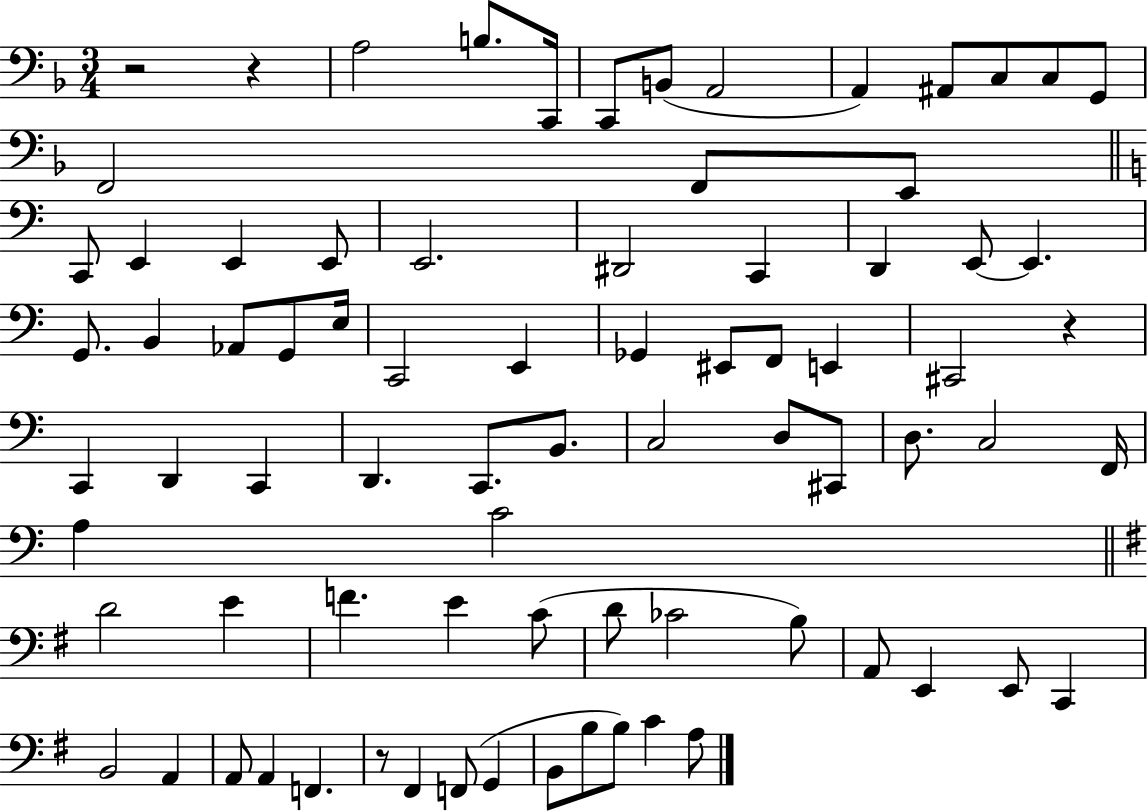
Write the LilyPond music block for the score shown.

{
  \clef bass
  \numericTimeSignature
  \time 3/4
  \key f \major
  r2 r4 | a2 b8. c,16 | c,8 b,8( a,2 | a,4) ais,8 c8 c8 g,8 | \break f,2 f,8 e,8 | \bar "||" \break \key a \minor c,8 e,4 e,4 e,8 | e,2. | dis,2 c,4 | d,4 e,8~ e,4. | \break g,8. b,4 aes,8 g,8 e16 | c,2 e,4 | ges,4 eis,8 f,8 e,4 | cis,2 r4 | \break c,4 d,4 c,4 | d,4. c,8. b,8. | c2 d8 cis,8 | d8. c2 f,16 | \break a4 c'2 | \bar "||" \break \key e \minor d'2 e'4 | f'4. e'4 c'8( | d'8 ces'2 b8) | a,8 e,4 e,8 c,4 | \break b,2 a,4 | a,8 a,4 f,4. | r8 fis,4 f,8( g,4 | b,8 b8 b8) c'4 a8 | \break \bar "|."
}